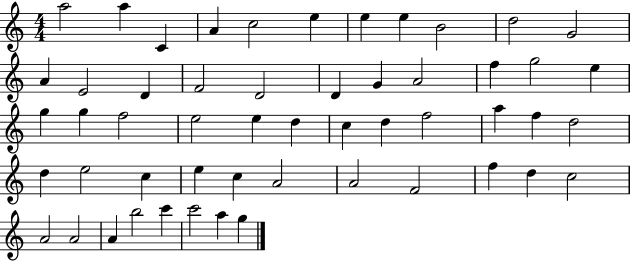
{
  \clef treble
  \numericTimeSignature
  \time 4/4
  \key c \major
  a''2 a''4 c'4 | a'4 c''2 e''4 | e''4 e''4 b'2 | d''2 g'2 | \break a'4 e'2 d'4 | f'2 d'2 | d'4 g'4 a'2 | f''4 g''2 e''4 | \break g''4 g''4 f''2 | e''2 e''4 d''4 | c''4 d''4 f''2 | a''4 f''4 d''2 | \break d''4 e''2 c''4 | e''4 c''4 a'2 | a'2 f'2 | f''4 d''4 c''2 | \break a'2 a'2 | a'4 b''2 c'''4 | c'''2 a''4 g''4 | \bar "|."
}